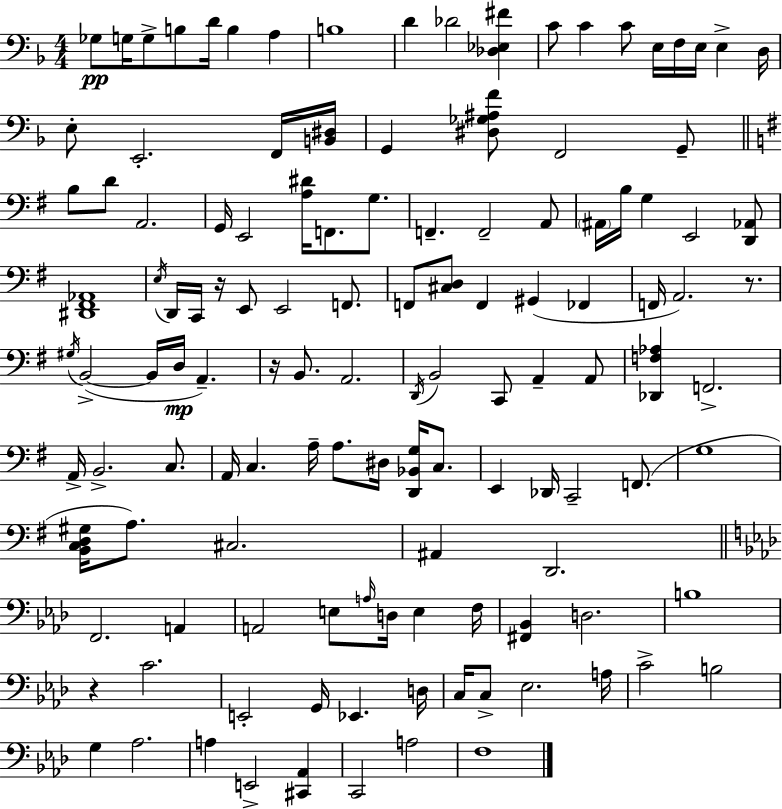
X:1
T:
M:4/4
L:1/8
K:F clef=bass
!pp!_G, =G,/2 !accent!=G, =B, D/2 =B,2 A,2 | =B,8 | D2 _D4 [_D,_E,^F]2 | C C2 C E,/2 F,/2 E,/2 !accent!E,2 D,/2 |
.E, .E,,6 F,,/2 [=B,,^D,]/2 | G,,2 [^D,_G,^A,F] F,,4 !tenuto!=G,, ||
K:Em clef=bass
B, D A,,6 | G,,/2 E,,4 [A,^D]/2 =F,,3/2 G,3/2 | !tenuto!=F,,3 !tenuto!=F,,4 A,, | ^A,,/2 B,/2 G,2 E,,4 [D,,_A,,] |
[^D,,F,,_A,,]8 | {/E,/2} D,,/2 C,,/2 z/2 E,, E,,4 =F,,3/2 | =F,, [^C,D,] =F,,2 (^G,,2 _F,,2 | =F,,/2 A,,6) z3/2 |
{/^G,/2} (!accent!B,,4- B,,/2 !mp!D,/2 !tenuto!A,,3) | z/2 B,,3/2 A,,6 | {/D,,/2} B,,4 C,, !tenuto!A,,2 A,, | [_D,,=F,_A,]2 !accent!=F,,6 |
!accent!A,,/2 !accent!B,,6 C,3/2 | A,,/2 C,3 !tenuto!A,/2 A,3/2 ^D,/2 [=D,,_B,,G,]/2 C,3/2 | E,,2 _D,,/2 !tenuto!C,,4 (=F,,3/2 | G,8 |
[B,,C,D,^G,]/2 A,3/2) ^C,6 | ^A,,2 D,,6 ||
K:Ab clef=bass
F,,6 =A,,2 | =A,,4 =E, {=A,/2} =D,/2 =E,2 F,/2 | [^F,,B,,]2 =D,6 | =B,8 |
z2 C6 | .=E,,4 G,,/2 _E,,3 =D,/2 | C,/2 !accent!C, E,6 =A,/2 | !accent!C4 =B,4 |
G,2 A,6 | =A,2 !accent!=E,,4 [^C,,_A,,]2 | C,,4 =A,4 | F,8 |]